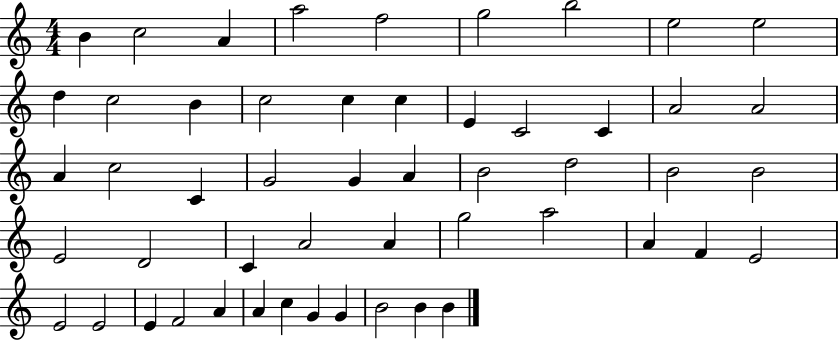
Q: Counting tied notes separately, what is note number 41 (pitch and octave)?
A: E4